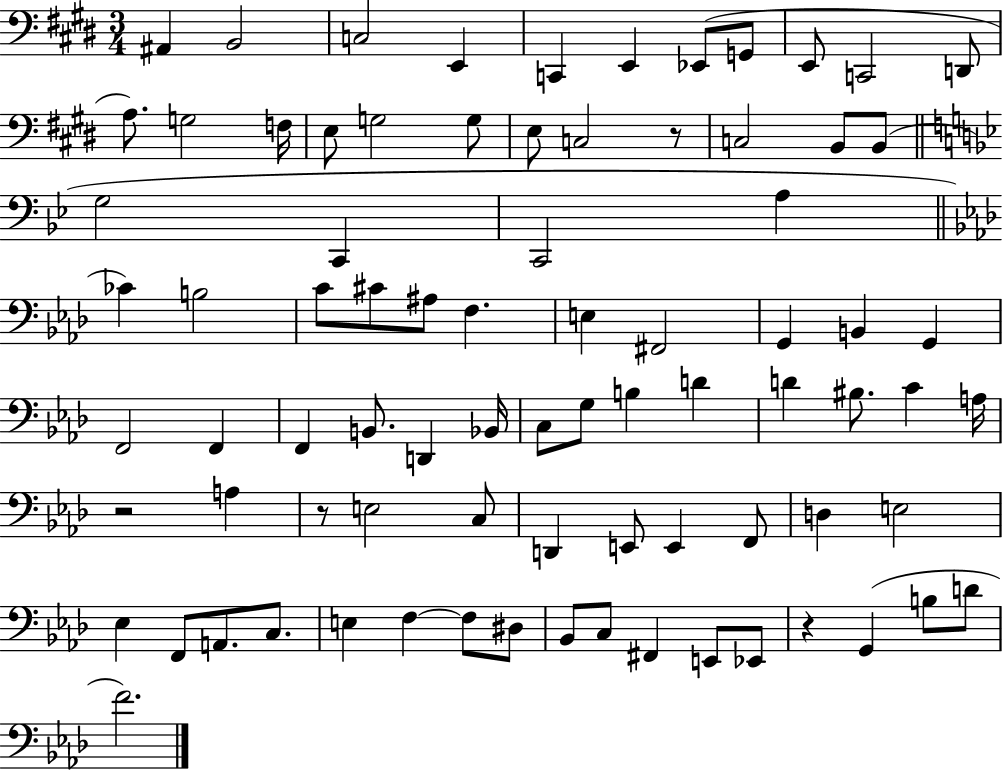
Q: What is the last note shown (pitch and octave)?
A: F4